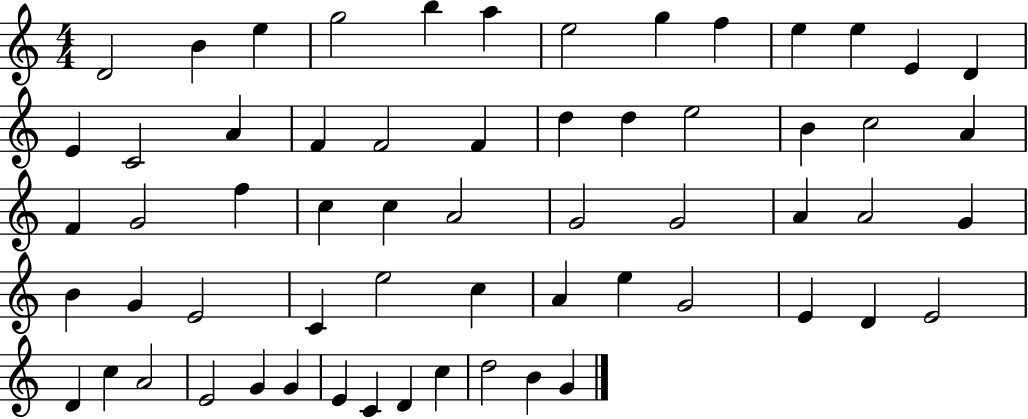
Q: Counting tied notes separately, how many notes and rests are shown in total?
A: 61